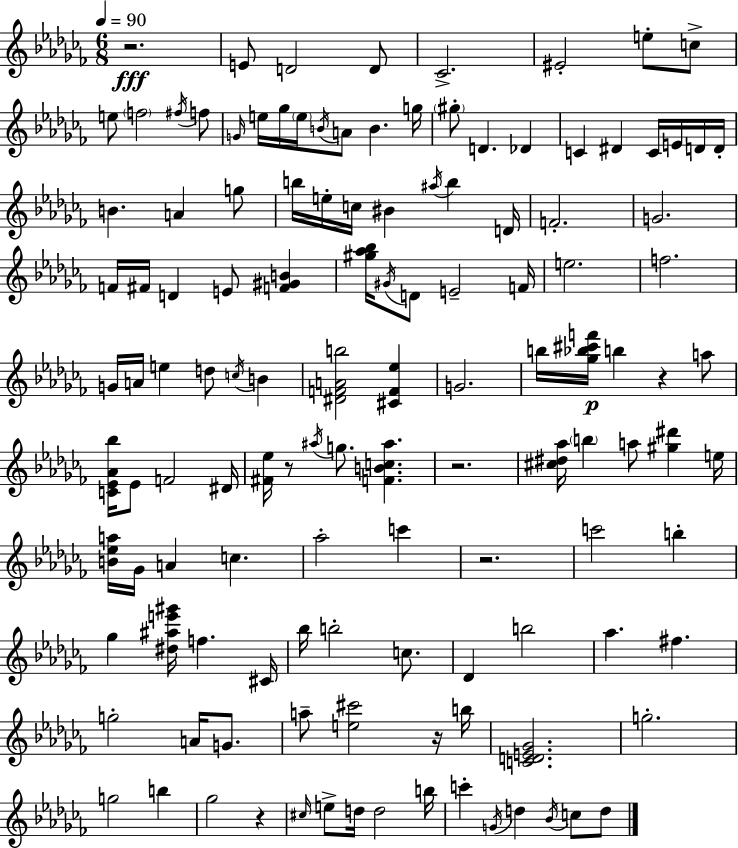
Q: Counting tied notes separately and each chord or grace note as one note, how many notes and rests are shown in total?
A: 126